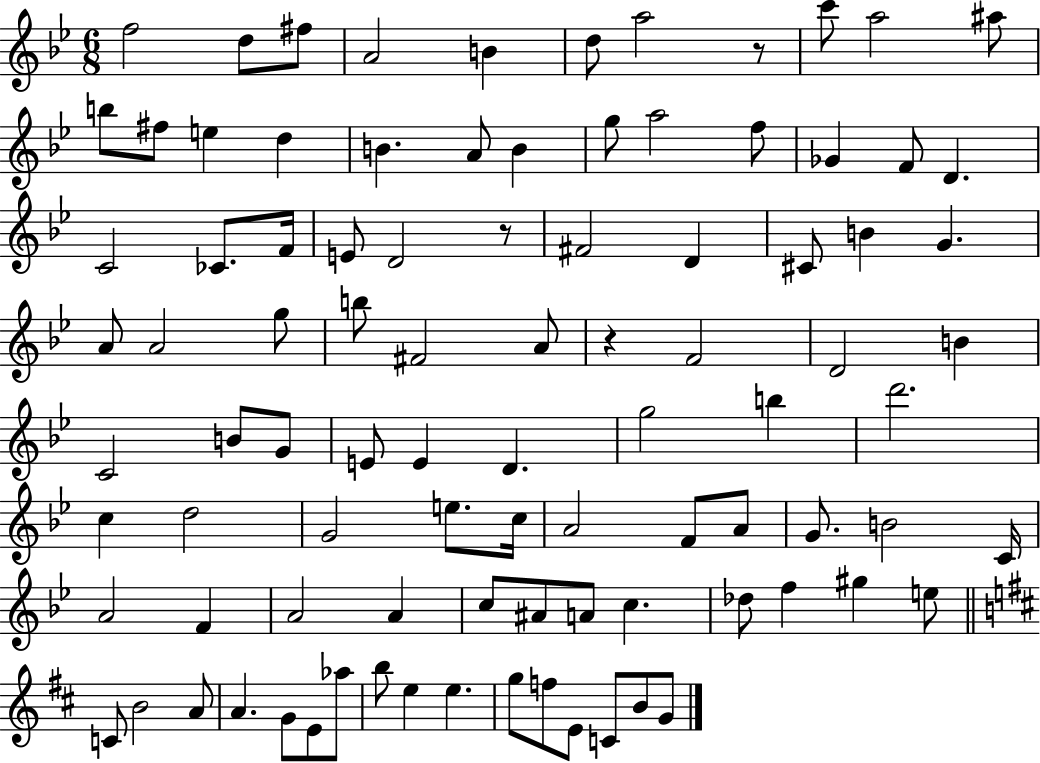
F5/h D5/e F#5/e A4/h B4/q D5/e A5/h R/e C6/e A5/h A#5/e B5/e F#5/e E5/q D5/q B4/q. A4/e B4/q G5/e A5/h F5/e Gb4/q F4/e D4/q. C4/h Cb4/e. F4/s E4/e D4/h R/e F#4/h D4/q C#4/e B4/q G4/q. A4/e A4/h G5/e B5/e F#4/h A4/e R/q F4/h D4/h B4/q C4/h B4/e G4/e E4/e E4/q D4/q. G5/h B5/q D6/h. C5/q D5/h G4/h E5/e. C5/s A4/h F4/e A4/e G4/e. B4/h C4/s A4/h F4/q A4/h A4/q C5/e A#4/e A4/e C5/q. Db5/e F5/q G#5/q E5/e C4/e B4/h A4/e A4/q. G4/e E4/e Ab5/e B5/e E5/q E5/q. G5/e F5/e E4/e C4/e B4/e G4/e